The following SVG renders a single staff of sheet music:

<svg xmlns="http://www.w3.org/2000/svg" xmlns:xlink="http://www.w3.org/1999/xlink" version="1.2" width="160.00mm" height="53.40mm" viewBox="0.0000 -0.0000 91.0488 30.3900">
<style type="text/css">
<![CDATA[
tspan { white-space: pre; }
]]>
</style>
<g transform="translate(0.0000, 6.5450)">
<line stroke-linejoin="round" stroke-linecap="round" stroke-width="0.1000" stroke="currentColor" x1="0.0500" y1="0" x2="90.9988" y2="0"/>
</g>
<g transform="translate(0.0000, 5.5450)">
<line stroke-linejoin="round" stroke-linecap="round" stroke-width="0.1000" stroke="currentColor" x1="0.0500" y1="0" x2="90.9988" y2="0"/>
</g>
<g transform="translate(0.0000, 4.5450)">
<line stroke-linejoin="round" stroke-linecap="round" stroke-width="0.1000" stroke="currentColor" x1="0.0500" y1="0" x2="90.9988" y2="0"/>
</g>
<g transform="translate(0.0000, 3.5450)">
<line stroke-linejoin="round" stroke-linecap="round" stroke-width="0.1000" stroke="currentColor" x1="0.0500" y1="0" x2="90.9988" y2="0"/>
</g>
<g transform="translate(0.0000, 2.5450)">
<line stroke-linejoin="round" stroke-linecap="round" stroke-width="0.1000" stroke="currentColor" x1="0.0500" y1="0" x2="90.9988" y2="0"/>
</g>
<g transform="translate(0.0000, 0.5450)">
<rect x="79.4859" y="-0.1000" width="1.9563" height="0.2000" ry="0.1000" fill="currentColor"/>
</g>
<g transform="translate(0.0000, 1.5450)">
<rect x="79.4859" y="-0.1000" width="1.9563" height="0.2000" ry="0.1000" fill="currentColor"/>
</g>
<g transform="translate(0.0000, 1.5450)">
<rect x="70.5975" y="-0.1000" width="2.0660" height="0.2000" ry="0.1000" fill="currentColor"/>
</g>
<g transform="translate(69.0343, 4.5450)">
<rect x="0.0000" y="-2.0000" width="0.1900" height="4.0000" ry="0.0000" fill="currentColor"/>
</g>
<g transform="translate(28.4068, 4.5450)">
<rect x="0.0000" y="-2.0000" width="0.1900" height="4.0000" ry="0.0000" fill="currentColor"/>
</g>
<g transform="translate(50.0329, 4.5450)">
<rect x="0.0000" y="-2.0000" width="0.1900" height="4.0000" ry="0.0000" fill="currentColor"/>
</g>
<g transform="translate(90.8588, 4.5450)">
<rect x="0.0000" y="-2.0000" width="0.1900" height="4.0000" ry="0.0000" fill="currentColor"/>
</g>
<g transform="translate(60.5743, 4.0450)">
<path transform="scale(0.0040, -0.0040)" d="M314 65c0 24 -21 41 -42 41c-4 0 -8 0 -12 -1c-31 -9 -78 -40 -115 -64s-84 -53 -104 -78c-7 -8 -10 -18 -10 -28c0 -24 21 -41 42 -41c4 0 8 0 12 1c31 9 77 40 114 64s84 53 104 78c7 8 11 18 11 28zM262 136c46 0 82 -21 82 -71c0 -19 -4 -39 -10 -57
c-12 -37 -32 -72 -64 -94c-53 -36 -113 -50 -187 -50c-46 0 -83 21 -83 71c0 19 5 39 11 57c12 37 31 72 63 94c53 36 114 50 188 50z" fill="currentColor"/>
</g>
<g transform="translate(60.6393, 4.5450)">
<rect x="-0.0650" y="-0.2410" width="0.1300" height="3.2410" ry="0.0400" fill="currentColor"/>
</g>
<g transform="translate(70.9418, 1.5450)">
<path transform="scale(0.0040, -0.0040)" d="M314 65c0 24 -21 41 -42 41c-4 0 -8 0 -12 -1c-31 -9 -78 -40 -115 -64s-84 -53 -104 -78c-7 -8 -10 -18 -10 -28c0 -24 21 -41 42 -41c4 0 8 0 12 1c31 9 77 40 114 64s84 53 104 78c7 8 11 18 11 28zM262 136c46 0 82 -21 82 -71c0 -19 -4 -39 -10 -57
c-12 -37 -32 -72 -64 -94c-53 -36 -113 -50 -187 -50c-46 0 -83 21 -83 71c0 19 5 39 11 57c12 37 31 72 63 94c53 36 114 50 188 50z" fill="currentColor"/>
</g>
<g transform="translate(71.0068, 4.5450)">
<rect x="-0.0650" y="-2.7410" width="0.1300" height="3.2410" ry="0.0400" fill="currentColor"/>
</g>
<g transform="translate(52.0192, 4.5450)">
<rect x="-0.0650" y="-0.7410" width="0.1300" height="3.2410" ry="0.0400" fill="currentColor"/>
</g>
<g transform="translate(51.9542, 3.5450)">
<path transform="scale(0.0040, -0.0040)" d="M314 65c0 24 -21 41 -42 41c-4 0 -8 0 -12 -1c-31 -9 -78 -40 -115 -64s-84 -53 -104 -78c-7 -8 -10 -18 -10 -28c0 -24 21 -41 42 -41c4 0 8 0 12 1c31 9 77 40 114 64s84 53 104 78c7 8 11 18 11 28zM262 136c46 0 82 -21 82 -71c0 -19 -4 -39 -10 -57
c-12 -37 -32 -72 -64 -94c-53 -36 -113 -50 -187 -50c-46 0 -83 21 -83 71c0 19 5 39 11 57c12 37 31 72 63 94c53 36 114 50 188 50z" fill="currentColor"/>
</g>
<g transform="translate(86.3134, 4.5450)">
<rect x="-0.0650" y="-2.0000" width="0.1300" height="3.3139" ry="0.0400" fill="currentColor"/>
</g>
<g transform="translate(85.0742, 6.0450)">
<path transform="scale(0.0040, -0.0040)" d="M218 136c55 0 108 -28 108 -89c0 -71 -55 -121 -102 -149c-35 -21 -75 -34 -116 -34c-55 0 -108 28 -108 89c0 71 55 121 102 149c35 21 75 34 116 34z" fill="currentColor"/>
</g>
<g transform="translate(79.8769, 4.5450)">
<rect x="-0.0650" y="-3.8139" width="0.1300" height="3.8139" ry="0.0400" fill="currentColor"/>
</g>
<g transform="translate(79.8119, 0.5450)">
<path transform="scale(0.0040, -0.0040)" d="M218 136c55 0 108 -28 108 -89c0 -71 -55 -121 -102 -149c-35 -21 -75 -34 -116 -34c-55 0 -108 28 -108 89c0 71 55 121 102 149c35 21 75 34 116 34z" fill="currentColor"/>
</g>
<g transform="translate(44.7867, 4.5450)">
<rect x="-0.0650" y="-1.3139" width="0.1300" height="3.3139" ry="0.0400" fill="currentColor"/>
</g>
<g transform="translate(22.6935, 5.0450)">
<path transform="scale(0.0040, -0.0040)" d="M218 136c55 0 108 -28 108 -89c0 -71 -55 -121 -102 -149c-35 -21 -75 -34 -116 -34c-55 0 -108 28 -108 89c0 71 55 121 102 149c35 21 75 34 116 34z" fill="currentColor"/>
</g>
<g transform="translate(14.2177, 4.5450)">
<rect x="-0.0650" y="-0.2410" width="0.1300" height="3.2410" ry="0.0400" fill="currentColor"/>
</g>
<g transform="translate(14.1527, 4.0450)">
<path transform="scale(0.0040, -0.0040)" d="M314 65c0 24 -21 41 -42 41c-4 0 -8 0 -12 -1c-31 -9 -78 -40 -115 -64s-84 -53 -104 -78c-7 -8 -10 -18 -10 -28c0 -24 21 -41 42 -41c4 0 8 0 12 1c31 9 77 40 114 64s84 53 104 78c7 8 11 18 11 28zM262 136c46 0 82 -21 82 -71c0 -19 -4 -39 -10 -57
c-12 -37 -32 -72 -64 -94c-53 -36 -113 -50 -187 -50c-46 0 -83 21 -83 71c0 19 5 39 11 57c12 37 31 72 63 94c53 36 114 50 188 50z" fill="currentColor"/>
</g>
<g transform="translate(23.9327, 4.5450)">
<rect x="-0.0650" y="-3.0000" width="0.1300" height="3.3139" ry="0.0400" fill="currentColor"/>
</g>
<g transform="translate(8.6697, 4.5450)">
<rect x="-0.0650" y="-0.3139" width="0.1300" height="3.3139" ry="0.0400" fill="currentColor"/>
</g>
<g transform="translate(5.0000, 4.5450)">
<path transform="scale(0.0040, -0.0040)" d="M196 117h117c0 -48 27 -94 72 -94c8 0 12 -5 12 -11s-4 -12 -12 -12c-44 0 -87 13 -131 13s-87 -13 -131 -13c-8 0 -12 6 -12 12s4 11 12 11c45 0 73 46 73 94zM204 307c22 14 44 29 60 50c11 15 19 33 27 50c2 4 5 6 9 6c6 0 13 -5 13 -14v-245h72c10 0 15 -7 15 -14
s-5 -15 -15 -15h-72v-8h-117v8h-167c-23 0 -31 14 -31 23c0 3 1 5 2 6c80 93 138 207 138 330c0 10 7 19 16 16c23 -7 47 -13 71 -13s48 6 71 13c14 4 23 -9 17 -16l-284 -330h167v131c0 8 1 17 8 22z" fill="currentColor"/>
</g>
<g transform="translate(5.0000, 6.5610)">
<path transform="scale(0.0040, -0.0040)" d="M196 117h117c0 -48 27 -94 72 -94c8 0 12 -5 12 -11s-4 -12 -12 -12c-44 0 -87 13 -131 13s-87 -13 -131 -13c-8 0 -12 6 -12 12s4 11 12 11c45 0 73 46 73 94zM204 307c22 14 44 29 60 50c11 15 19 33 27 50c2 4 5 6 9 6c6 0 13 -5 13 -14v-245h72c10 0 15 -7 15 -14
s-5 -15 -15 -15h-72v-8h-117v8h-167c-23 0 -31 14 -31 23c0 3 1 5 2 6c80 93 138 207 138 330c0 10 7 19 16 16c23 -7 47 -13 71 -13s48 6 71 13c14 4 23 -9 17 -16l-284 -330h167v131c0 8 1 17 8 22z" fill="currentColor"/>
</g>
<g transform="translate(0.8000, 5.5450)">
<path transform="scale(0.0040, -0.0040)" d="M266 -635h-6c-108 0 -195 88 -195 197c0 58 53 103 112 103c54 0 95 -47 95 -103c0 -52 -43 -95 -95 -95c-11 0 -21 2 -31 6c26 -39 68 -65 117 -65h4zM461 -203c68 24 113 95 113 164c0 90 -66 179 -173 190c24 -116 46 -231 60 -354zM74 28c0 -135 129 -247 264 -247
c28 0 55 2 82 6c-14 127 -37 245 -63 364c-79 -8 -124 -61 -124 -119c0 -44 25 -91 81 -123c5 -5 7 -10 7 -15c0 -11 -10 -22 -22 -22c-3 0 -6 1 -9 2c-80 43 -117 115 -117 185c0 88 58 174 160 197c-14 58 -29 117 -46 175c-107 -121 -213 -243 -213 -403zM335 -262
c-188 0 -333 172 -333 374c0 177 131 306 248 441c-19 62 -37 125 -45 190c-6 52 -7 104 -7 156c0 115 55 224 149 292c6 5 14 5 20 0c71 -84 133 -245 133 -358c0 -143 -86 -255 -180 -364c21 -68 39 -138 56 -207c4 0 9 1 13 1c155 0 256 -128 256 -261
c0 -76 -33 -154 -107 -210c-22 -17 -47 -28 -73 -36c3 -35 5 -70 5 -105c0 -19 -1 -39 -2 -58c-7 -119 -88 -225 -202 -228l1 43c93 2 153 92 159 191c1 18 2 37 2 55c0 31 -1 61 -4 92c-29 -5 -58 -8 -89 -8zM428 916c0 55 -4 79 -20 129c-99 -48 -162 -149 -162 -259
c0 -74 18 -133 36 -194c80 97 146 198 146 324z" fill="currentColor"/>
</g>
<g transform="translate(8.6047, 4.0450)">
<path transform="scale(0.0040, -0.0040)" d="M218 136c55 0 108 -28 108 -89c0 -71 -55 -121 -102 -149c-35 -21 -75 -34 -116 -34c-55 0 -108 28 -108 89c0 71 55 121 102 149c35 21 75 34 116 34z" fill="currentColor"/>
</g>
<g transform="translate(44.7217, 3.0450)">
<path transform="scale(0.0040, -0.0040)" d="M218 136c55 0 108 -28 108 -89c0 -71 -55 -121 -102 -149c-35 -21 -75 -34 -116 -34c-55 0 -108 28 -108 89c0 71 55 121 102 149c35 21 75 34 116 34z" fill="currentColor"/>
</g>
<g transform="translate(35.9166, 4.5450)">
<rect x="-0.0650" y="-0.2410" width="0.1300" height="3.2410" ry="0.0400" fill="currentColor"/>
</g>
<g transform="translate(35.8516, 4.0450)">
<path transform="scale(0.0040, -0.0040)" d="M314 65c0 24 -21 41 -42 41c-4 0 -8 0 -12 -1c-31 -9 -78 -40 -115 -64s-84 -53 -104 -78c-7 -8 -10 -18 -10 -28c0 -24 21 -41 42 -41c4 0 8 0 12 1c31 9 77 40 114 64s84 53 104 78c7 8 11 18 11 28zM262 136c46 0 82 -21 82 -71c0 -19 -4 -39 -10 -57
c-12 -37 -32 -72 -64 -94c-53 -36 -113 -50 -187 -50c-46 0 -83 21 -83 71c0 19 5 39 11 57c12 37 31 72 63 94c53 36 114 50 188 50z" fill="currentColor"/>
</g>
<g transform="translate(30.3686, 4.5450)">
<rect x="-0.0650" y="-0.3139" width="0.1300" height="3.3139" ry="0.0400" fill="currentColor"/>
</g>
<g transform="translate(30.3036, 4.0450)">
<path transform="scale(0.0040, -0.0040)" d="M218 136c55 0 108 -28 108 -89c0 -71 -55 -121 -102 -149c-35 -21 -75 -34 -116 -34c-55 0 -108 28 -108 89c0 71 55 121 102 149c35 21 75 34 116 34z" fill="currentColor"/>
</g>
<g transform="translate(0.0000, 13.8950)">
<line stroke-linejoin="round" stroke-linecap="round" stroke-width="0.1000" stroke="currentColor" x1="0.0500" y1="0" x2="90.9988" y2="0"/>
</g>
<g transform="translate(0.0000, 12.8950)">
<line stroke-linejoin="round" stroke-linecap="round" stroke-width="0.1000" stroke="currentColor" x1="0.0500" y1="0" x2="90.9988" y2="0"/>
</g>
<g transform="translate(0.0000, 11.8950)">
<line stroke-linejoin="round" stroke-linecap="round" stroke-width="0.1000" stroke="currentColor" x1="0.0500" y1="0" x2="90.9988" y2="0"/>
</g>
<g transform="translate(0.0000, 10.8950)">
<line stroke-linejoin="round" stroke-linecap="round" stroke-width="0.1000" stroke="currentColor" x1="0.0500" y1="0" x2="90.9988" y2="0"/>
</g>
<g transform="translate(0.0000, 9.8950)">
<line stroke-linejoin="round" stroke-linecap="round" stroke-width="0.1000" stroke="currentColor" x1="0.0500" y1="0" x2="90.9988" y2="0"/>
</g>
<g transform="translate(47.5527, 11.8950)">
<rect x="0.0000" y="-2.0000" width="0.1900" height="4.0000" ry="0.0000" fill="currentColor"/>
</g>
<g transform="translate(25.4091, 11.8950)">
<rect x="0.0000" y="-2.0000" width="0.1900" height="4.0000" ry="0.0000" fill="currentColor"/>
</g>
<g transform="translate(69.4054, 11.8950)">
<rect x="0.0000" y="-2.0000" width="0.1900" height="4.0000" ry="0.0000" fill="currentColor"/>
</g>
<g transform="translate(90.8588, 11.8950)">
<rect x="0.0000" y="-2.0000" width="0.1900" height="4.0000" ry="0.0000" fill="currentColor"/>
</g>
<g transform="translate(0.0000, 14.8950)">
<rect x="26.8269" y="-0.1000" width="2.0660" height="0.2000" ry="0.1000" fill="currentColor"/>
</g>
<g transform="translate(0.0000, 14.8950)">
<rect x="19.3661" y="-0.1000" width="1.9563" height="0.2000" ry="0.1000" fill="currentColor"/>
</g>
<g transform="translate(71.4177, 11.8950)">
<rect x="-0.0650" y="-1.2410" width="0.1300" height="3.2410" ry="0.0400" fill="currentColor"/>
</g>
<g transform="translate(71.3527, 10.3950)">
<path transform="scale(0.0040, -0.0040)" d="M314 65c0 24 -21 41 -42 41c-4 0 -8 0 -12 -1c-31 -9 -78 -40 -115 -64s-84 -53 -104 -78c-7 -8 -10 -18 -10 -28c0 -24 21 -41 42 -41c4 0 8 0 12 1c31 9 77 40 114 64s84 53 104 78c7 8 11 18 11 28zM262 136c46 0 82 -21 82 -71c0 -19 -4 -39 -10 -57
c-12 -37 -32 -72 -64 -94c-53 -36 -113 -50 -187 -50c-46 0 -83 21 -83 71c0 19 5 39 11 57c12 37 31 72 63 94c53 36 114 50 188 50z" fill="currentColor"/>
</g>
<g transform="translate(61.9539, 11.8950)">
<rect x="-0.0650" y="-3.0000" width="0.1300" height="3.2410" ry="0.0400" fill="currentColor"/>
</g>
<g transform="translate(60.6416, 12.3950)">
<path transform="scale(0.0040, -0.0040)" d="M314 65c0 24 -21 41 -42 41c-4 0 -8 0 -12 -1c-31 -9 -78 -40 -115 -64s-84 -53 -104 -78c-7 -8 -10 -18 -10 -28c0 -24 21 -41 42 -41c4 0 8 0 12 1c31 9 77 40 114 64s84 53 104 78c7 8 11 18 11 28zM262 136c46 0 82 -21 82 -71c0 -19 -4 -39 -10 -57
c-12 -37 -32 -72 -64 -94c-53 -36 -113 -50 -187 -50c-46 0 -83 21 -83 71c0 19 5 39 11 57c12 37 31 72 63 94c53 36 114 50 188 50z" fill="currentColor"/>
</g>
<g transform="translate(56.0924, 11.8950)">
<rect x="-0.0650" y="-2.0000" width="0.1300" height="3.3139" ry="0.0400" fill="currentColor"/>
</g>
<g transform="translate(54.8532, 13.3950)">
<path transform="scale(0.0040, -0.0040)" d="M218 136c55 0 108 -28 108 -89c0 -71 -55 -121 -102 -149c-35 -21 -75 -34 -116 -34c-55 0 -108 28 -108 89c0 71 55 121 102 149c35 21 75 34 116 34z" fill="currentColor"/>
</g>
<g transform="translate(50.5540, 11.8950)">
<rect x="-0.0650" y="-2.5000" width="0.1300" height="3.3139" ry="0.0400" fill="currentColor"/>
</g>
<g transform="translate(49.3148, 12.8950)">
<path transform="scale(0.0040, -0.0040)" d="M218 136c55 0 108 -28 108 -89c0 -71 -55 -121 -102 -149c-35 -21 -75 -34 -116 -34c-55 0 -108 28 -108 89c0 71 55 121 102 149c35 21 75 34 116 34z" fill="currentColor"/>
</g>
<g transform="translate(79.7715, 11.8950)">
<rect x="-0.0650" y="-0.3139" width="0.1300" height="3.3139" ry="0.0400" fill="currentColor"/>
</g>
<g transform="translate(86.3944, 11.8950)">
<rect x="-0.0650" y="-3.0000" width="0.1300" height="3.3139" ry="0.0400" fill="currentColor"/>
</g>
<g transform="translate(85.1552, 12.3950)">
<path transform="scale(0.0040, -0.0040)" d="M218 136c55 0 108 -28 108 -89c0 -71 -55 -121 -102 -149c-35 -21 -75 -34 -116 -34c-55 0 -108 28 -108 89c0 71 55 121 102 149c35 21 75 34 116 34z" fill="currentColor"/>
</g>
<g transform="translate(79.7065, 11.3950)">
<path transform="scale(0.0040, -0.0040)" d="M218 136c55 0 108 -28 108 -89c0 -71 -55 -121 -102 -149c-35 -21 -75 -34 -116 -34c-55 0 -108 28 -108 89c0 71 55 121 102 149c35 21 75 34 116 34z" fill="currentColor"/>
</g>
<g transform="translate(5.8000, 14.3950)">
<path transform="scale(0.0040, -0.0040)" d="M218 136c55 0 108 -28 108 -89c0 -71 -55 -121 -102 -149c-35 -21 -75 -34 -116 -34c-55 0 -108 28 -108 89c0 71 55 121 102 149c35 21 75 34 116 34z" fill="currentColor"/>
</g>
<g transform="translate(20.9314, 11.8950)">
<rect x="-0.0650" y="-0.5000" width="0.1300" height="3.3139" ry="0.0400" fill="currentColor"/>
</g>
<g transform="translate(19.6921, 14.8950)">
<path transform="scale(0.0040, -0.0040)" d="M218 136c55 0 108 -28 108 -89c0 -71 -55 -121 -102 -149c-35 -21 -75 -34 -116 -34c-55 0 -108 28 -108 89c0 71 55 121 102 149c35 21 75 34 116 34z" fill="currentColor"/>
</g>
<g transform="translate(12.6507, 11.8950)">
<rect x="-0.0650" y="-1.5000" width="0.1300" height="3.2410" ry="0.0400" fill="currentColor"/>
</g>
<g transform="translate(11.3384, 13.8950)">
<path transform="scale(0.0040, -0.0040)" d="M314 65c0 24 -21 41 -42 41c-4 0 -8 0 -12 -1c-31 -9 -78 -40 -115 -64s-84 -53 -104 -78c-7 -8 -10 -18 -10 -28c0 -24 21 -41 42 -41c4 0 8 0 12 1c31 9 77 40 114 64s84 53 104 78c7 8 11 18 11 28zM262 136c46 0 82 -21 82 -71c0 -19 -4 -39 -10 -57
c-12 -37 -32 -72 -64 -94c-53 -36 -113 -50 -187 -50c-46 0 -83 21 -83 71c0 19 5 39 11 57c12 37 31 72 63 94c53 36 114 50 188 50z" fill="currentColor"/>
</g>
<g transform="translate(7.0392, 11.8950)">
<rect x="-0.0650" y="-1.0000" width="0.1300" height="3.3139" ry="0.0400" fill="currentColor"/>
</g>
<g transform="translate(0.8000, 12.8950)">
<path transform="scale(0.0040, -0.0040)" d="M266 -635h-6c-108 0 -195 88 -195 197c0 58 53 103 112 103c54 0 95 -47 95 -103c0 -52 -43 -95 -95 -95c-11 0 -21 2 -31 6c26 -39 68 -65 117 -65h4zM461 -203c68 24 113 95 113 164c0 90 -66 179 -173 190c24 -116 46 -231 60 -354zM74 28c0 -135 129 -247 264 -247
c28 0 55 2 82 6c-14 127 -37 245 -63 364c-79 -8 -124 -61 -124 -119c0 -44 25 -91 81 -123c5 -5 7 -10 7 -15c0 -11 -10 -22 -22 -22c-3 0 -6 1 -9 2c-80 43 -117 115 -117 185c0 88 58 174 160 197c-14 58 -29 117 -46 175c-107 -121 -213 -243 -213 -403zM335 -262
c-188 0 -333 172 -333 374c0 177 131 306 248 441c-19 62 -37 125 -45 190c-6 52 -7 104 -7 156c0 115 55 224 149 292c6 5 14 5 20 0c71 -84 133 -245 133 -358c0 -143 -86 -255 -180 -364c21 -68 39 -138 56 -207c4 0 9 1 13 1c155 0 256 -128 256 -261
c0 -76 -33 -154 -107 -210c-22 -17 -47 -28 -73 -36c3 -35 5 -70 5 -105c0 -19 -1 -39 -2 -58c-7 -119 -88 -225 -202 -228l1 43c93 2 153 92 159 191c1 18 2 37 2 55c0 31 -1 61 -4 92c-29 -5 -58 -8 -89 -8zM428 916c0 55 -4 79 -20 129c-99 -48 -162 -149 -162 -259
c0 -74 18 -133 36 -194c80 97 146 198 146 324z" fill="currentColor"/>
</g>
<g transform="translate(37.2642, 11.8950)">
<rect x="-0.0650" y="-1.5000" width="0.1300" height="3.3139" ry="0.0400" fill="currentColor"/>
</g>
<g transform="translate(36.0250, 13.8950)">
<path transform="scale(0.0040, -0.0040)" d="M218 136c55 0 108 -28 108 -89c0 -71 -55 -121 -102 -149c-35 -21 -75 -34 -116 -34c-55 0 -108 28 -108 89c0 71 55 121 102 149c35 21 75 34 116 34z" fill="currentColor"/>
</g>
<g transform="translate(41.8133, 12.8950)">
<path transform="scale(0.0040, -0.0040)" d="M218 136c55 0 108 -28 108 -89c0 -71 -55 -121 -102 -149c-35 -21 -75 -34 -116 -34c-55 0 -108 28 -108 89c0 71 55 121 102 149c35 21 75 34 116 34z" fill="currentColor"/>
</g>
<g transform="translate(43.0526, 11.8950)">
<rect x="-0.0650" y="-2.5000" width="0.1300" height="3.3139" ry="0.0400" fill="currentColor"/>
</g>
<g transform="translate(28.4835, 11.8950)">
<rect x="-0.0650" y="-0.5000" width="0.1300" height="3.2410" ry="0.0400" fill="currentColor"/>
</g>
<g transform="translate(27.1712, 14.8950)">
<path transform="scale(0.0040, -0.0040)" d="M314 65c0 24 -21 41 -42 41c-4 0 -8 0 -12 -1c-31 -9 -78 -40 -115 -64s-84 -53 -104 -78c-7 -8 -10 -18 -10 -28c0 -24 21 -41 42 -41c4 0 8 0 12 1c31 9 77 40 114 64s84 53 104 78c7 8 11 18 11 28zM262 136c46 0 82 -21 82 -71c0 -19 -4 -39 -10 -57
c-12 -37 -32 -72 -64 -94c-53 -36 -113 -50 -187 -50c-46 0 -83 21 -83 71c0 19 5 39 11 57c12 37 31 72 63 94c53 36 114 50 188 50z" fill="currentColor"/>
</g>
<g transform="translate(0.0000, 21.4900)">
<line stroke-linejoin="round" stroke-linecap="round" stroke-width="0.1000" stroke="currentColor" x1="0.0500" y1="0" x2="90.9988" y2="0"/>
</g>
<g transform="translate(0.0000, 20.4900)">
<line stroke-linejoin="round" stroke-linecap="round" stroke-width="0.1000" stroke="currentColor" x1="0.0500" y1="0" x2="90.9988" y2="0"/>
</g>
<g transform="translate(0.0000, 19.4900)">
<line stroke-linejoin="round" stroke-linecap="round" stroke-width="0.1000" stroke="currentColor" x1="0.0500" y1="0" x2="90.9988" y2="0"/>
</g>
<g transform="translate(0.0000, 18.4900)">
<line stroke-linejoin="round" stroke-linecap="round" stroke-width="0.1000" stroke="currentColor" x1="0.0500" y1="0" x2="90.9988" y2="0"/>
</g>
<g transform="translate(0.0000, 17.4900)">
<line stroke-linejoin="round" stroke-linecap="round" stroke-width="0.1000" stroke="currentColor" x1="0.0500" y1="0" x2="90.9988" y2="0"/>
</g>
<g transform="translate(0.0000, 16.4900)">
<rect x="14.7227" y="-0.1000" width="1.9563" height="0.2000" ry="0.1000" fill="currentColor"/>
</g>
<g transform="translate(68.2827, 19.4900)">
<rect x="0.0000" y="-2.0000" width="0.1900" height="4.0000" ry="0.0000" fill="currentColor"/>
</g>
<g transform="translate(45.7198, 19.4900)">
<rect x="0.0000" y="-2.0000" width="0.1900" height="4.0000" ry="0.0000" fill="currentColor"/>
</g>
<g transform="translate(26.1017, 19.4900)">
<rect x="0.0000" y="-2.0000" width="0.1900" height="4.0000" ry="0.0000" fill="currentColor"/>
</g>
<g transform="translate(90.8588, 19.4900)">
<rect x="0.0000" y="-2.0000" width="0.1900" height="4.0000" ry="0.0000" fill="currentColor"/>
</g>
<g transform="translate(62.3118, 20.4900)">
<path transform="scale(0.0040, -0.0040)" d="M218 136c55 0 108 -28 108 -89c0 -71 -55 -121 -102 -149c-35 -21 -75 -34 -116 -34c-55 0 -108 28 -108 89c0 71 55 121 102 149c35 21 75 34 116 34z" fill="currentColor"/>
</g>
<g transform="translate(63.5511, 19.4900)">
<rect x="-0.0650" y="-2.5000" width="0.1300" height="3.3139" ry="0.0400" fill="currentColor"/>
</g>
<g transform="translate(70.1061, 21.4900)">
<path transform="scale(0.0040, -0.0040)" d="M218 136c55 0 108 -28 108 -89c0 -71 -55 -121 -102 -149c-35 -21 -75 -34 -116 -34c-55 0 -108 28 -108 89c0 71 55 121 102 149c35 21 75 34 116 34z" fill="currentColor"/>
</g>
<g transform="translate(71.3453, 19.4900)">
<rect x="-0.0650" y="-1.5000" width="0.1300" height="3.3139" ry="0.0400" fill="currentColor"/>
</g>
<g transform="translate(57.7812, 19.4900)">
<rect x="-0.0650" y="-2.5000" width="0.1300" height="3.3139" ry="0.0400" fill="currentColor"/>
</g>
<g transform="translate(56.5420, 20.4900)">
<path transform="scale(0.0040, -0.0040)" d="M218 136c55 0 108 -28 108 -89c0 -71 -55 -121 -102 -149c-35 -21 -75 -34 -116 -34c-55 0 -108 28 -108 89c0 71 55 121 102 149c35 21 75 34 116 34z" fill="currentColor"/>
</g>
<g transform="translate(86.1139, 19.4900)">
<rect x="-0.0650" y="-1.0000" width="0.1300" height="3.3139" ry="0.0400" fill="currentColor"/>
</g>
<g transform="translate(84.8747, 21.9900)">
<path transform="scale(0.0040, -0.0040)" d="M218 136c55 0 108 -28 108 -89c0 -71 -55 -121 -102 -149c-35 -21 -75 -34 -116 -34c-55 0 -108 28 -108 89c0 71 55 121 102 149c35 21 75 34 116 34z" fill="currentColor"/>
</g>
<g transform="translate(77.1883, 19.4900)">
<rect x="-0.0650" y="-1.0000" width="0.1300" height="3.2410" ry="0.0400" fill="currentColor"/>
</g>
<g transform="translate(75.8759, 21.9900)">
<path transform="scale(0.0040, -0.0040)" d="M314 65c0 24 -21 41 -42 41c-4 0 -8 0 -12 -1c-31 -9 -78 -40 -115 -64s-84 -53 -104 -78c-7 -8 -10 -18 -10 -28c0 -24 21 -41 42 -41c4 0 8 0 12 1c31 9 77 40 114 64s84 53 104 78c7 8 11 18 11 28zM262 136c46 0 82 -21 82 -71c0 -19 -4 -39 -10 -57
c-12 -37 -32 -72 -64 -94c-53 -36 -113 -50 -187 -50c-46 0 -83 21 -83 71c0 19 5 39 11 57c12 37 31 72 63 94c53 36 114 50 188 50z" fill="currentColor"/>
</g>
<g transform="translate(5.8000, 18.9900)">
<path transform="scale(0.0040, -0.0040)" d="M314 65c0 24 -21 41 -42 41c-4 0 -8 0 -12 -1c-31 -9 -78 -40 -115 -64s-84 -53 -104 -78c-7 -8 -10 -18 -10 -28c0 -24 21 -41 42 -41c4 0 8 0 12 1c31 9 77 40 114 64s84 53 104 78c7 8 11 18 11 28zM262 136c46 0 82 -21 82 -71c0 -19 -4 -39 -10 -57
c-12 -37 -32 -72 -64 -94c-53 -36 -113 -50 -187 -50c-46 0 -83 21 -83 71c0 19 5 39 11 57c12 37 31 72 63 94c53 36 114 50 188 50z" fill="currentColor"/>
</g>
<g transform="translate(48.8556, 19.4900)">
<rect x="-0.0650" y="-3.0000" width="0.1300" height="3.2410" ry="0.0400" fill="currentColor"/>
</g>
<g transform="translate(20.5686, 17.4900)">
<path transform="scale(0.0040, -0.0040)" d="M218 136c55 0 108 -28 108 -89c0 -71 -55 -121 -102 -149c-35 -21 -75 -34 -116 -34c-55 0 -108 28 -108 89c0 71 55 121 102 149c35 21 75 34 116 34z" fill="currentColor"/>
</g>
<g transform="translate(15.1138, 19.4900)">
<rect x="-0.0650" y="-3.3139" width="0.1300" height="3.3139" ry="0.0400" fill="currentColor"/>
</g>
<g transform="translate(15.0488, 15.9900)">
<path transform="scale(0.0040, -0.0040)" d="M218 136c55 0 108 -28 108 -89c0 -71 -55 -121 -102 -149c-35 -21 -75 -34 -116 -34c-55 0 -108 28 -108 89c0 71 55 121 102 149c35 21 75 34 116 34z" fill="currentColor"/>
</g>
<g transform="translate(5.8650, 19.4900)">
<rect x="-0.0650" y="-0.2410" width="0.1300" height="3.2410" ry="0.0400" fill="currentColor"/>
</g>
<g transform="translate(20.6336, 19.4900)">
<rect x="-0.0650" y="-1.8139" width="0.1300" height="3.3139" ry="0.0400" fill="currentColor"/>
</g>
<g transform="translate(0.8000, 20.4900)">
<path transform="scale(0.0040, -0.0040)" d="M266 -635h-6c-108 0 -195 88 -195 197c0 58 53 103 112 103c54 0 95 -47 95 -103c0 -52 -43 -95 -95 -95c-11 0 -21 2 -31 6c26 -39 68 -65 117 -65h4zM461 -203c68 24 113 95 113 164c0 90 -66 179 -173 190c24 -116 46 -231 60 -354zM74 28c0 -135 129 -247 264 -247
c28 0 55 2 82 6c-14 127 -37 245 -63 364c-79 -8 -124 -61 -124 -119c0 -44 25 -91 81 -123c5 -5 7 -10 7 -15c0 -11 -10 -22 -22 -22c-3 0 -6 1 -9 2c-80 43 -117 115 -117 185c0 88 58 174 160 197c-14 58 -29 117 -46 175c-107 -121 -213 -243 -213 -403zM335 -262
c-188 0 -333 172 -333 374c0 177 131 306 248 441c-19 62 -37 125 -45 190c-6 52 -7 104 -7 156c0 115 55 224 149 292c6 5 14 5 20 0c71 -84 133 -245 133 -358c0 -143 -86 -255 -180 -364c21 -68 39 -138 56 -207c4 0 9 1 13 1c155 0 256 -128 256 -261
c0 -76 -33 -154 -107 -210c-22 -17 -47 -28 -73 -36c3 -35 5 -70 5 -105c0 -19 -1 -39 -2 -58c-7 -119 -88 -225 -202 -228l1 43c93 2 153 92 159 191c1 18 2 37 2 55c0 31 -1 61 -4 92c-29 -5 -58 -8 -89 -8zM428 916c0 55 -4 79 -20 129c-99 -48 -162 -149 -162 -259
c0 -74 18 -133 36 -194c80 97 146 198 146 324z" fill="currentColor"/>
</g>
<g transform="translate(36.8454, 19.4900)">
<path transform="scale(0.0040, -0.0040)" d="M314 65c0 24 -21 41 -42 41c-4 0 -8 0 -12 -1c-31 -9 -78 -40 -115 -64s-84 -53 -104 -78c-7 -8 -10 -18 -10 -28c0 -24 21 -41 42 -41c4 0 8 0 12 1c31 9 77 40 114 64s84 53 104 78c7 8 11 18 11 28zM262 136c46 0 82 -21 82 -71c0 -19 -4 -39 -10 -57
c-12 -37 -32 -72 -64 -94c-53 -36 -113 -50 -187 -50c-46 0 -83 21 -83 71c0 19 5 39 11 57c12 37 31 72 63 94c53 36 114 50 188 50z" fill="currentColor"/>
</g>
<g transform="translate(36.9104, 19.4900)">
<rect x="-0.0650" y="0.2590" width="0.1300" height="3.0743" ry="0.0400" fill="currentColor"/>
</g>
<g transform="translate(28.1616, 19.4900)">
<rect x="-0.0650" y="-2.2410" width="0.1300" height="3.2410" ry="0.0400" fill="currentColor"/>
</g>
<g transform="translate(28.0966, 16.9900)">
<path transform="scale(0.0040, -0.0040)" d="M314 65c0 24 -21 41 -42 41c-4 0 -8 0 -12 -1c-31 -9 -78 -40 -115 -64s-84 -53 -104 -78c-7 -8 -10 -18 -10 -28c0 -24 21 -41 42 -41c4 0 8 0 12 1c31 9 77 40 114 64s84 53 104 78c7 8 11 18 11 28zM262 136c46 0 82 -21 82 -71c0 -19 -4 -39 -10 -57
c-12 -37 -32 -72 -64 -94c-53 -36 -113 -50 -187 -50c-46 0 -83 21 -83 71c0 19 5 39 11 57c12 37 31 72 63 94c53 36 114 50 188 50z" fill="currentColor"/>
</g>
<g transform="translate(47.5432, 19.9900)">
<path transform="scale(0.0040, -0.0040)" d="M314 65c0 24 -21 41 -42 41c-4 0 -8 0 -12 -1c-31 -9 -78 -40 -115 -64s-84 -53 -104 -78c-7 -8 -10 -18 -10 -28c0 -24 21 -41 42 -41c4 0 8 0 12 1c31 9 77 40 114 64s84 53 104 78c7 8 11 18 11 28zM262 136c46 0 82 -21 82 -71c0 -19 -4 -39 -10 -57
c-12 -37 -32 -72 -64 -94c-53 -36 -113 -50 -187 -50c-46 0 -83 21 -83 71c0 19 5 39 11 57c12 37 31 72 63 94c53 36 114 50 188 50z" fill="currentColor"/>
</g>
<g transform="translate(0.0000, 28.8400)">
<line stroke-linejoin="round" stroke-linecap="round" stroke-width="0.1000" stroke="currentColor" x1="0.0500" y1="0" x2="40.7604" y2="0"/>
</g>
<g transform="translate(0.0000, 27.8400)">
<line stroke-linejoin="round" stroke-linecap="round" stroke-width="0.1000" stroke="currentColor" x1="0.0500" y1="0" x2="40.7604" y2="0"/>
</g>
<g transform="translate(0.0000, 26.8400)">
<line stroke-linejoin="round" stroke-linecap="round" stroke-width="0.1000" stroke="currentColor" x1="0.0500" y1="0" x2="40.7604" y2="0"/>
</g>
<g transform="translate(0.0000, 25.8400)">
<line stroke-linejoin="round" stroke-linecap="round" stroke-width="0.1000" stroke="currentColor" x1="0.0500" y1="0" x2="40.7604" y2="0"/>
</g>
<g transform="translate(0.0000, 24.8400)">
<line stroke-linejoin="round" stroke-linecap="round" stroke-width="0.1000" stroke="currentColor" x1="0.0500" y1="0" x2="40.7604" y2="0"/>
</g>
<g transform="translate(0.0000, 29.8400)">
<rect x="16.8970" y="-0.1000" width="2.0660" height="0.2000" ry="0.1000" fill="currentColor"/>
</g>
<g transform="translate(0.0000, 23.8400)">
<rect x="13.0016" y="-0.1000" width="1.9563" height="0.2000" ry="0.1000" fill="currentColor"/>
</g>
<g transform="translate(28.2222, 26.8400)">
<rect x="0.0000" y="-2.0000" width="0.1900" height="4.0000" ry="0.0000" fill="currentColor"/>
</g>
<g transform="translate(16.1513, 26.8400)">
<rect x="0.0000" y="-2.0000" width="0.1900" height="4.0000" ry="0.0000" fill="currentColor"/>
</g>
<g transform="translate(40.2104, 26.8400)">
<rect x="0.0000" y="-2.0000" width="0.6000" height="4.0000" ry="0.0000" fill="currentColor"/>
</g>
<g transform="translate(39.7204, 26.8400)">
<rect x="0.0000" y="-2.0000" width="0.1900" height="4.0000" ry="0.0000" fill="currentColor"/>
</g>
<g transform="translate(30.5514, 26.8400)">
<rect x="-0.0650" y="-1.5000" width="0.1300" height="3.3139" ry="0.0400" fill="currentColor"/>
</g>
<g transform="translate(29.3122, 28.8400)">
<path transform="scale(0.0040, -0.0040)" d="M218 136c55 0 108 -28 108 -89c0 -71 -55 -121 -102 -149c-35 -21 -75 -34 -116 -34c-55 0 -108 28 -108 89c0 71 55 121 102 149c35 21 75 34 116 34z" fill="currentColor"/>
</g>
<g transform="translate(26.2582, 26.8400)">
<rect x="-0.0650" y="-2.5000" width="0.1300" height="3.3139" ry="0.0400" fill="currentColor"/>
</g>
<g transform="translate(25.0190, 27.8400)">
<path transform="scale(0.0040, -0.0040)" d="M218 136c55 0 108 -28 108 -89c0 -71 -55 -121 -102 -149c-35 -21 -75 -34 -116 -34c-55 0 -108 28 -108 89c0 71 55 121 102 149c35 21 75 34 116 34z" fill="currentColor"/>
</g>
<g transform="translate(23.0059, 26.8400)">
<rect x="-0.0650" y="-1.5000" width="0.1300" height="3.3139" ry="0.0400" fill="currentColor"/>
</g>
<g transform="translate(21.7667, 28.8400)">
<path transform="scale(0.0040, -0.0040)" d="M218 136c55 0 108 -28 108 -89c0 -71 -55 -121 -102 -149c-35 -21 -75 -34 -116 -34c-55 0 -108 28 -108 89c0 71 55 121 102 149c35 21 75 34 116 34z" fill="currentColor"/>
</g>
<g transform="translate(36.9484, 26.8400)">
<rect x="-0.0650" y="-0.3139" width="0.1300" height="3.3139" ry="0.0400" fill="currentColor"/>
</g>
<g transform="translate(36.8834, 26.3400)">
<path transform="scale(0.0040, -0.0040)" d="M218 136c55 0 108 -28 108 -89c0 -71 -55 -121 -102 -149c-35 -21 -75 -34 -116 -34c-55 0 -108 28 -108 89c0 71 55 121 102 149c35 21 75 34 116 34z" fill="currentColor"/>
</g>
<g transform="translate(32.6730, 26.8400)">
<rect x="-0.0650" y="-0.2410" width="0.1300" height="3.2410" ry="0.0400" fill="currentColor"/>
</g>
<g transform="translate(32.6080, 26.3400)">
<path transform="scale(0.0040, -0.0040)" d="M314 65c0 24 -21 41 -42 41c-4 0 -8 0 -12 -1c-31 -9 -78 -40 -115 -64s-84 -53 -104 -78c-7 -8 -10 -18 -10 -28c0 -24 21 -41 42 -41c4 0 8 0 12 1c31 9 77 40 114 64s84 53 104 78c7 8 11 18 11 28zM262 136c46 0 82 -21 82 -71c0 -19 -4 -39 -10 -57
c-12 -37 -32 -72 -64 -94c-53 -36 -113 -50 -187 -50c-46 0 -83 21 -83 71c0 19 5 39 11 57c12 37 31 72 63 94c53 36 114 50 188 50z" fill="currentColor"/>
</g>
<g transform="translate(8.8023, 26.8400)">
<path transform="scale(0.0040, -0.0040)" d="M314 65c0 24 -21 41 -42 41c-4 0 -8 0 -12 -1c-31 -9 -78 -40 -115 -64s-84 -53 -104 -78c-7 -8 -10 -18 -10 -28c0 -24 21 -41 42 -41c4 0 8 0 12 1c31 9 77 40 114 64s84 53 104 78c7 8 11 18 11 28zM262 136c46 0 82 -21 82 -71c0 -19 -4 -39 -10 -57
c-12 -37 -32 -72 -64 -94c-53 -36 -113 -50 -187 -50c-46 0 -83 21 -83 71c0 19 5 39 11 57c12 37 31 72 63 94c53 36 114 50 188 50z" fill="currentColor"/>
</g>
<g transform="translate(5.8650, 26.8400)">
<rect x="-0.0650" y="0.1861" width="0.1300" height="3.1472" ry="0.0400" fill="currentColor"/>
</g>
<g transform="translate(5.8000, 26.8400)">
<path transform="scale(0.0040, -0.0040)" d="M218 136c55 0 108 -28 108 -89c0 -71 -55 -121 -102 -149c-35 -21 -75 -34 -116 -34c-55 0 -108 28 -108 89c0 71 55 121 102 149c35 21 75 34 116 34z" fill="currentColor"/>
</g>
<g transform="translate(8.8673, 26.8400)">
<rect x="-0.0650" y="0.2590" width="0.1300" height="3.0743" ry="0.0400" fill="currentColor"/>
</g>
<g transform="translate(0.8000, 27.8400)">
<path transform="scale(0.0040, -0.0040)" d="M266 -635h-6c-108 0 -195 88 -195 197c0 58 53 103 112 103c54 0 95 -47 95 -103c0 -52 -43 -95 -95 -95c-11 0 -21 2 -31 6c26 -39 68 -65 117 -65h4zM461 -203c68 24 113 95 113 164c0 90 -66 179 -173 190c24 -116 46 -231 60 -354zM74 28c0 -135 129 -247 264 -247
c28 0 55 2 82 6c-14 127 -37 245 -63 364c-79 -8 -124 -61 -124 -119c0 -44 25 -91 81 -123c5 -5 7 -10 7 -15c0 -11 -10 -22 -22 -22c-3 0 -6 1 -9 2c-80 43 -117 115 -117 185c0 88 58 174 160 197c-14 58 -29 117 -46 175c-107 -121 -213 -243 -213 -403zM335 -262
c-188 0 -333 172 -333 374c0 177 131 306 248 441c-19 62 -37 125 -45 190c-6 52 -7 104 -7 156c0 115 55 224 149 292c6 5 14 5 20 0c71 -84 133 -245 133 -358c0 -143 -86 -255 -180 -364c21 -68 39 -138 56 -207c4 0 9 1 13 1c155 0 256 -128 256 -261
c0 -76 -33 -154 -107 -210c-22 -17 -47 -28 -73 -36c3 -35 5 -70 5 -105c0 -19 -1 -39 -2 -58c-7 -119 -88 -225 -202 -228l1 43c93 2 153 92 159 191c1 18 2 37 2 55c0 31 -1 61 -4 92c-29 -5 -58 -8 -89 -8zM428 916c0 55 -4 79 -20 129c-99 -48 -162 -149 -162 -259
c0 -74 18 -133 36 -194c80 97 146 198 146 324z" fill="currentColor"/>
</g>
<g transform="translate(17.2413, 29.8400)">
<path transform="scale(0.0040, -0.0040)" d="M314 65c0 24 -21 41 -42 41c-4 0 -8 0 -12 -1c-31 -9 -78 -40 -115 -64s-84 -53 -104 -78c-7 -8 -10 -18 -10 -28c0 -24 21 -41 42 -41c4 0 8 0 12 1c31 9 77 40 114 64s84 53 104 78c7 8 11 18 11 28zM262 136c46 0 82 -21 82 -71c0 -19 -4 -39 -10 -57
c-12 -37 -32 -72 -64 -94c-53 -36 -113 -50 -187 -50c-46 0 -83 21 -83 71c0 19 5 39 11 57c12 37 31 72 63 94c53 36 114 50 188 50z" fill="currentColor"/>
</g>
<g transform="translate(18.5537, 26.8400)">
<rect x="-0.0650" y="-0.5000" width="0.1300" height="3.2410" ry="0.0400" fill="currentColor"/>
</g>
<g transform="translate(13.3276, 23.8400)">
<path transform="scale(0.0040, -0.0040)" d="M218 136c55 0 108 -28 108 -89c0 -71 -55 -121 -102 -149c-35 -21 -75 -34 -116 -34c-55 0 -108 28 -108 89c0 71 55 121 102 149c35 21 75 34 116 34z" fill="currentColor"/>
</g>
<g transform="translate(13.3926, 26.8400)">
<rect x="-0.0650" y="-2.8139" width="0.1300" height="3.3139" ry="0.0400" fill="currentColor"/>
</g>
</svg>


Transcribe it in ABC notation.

X:1
T:
M:4/4
L:1/8
K:C
c2 c4 A2 | c2 c4 e2 | d4 c4 | a4 c'2 F2 |
D2 E4 C2 | C4 E2 G2 | G2 F2 A4 | e4 c2 A2 |
c4 b2 f2 | g4 B4 | A4 G2 G2 | E2 D4 D2 |
B2 B4 a2 | C4 E2 G2 | E2 c4 c2 |]